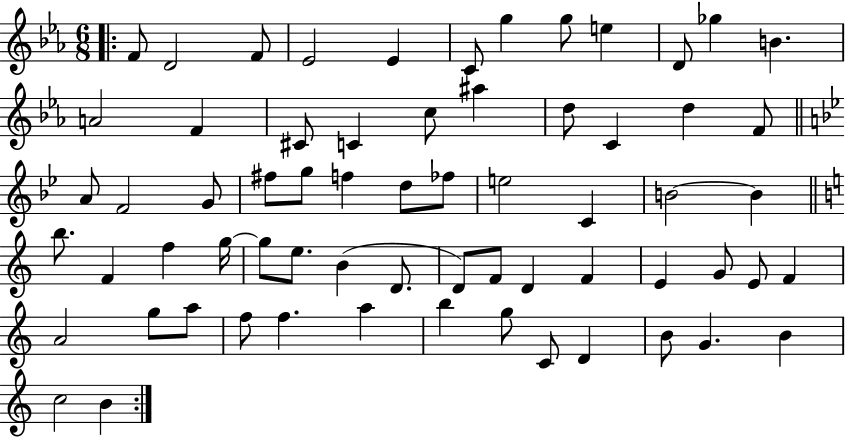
F4/e D4/h F4/e Eb4/h Eb4/q C4/e G5/q G5/e E5/q D4/e Gb5/q B4/q. A4/h F4/q C#4/e C4/q C5/e A#5/q D5/e C4/q D5/q F4/e A4/e F4/h G4/e F#5/e G5/e F5/q D5/e Fb5/e E5/h C4/q B4/h B4/q B5/e. F4/q F5/q G5/s G5/e E5/e. B4/q D4/e. D4/e F4/e D4/q F4/q E4/q G4/e E4/e F4/q A4/h G5/e A5/e F5/e F5/q. A5/q B5/q G5/e C4/e D4/q B4/e G4/q. B4/q C5/h B4/q